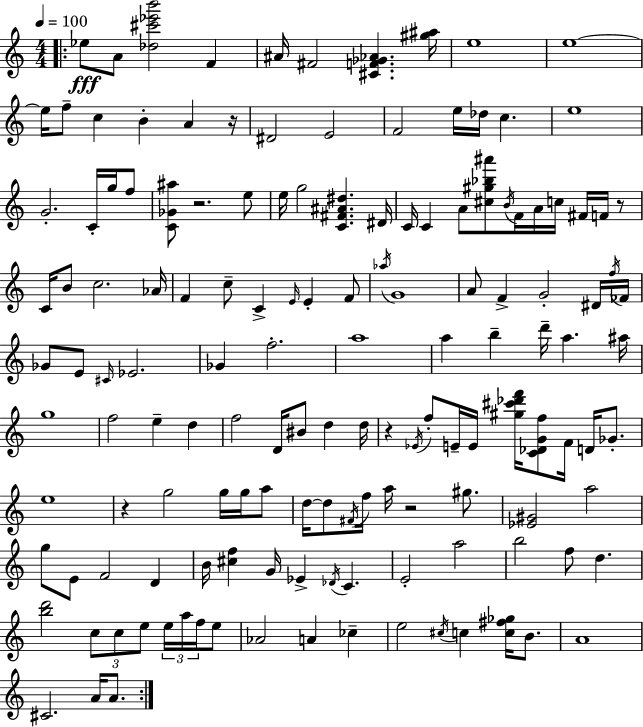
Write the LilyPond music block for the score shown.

{
  \clef treble
  \numericTimeSignature
  \time 4/4
  \key c \major
  \tempo 4 = 100
  \repeat volta 2 { \bar ".|:" ees''8\fff a'8 <des'' cis''' ees''' b'''>2 f'4 | ais'16 fis'2 <cis' f' ges' aes'>4. <gis'' ais''>16 | e''1 | e''1~ | \break e''16 f''8-- c''4 b'4-. a'4 r16 | dis'2 e'2 | f'2 e''16 des''16 c''4. | e''1 | \break g'2.-. c'16-. g''16 f''8 | <c' ges' ais''>8 r2. e''8 | e''16 g''2 <c' fis' ais' dis''>4. dis'16 | c'16 c'4 a'8 <cis'' gis'' bes'' ais'''>8 \acciaccatura { b'16 } f'16 a'16 c''16 fis'16 f'16 r8 | \break c'16 b'8 c''2. aes'16 | f'4 c''8-- c'4-> \grace { e'16 } e'4-. f'8 | \acciaccatura { aes''16 } g'1 | a'8 f'4-> g'2-. dis'16 \acciaccatura { f''16 } fes'16 | \break ges'8 e'8 \grace { cis'16 } ees'2. | ges'4 f''2.-. | a''1 | a''4 b''4-- d'''16-- a''4. ais''16 | \break g''1 | f''2 e''4-- d''4 | f''2 d'16 bis'8 d''4 d''16 | r4 \acciaccatura { ees'16 } f''8-. e'16-- e'16 <gis'' cis''' des''' f'''>16 <c' des' g' f''>8 f'16 d'16 ges'8.-. | \break e''1 | r4 g''2 g''16 g''16 a''8 | d''16~ d''8 \acciaccatura { fis'16 } f''16 a''16 r2 gis''8. | <ees' gis'>2 a''2 | \break g''8 e'8 f'2 d'4 | b'16 <cis'' f''>4 g'16 ees'4-> \acciaccatura { des'16 } c'4. | e'2-. a''2 | b''2 f''8 d''4. | \break <b'' d'''>2 \tuplet 3/2 { c''8 c''8 e''8 } \tuplet 3/2 { e''16 a''16 f''16 } e''8 | aes'2 a'4 ces''4-- | e''2 \acciaccatura { cis''16 } c''4 <c'' fis'' ges''>16 b'8. | a'1 | \break cis'2. a'16 a'8. | }
}